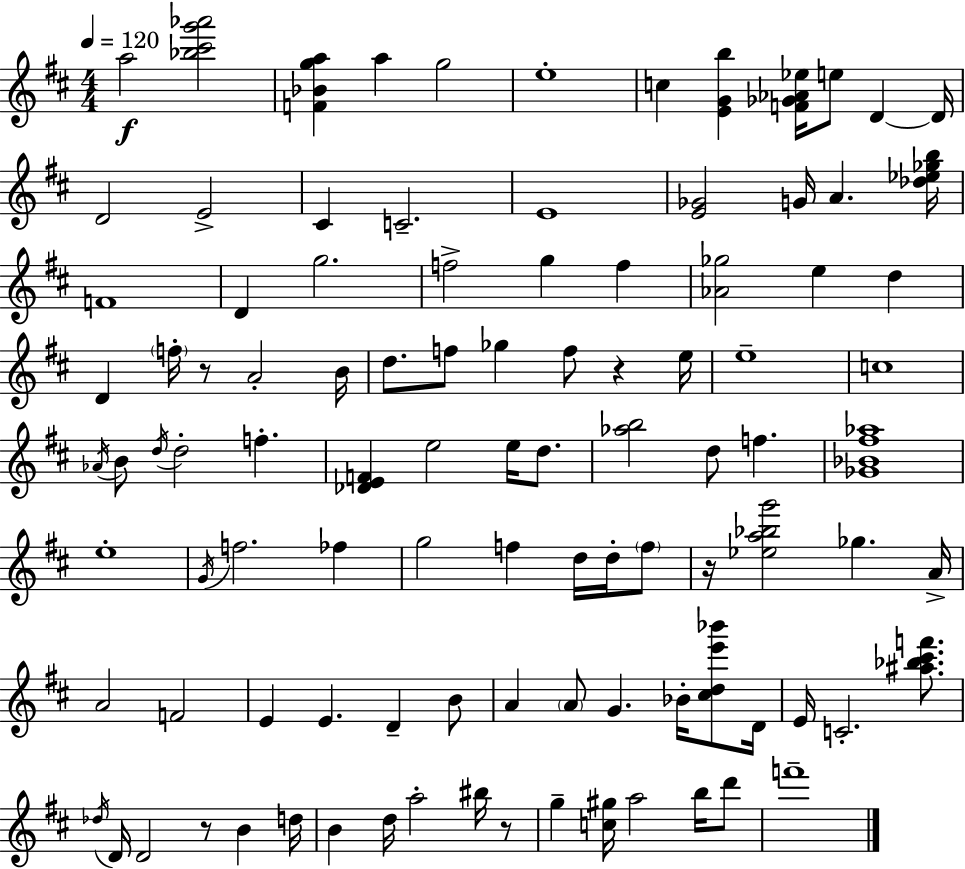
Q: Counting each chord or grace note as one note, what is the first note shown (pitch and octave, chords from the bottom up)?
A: A5